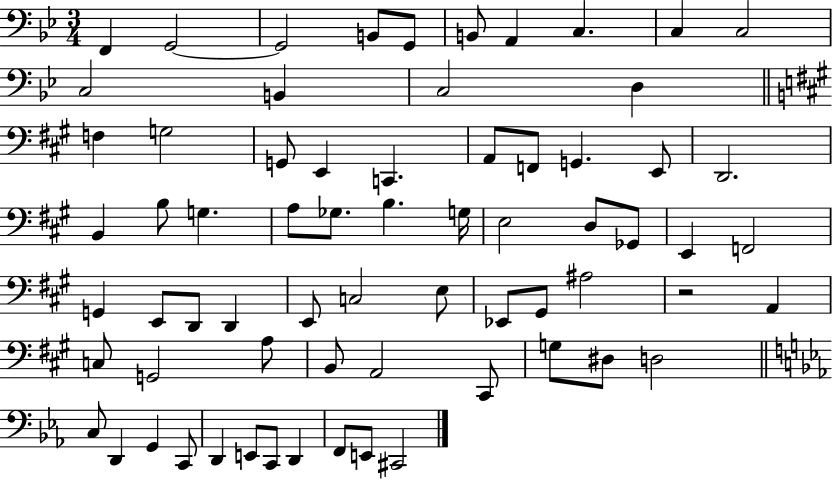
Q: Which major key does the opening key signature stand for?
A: Bb major